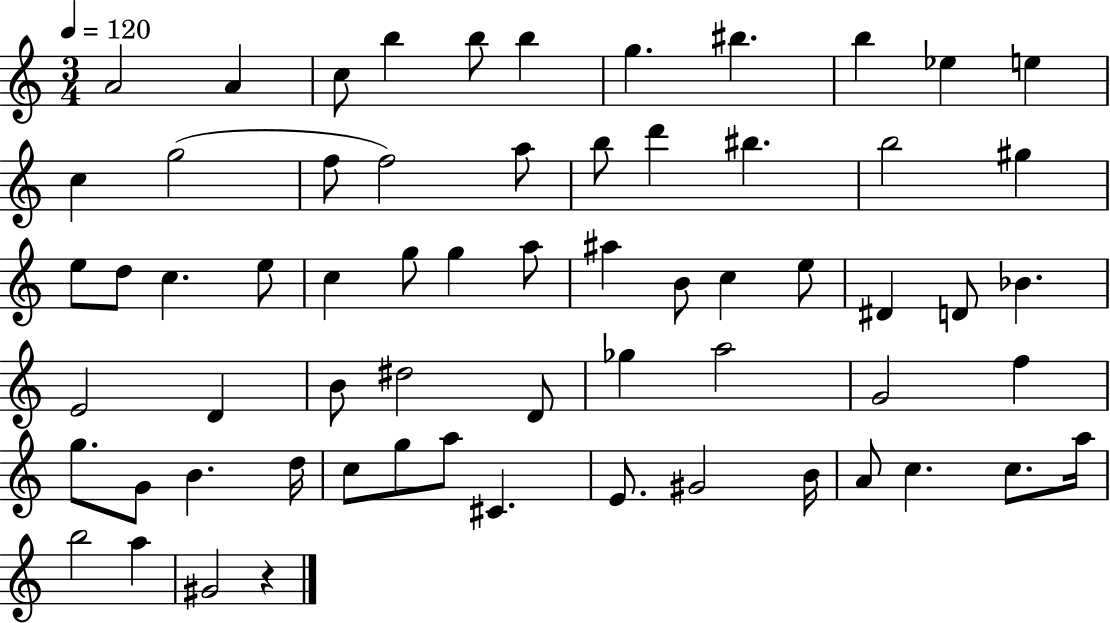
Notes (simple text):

A4/h A4/q C5/e B5/q B5/e B5/q G5/q. B#5/q. B5/q Eb5/q E5/q C5/q G5/h F5/e F5/h A5/e B5/e D6/q B#5/q. B5/h G#5/q E5/e D5/e C5/q. E5/e C5/q G5/e G5/q A5/e A#5/q B4/e C5/q E5/e D#4/q D4/e Bb4/q. E4/h D4/q B4/e D#5/h D4/e Gb5/q A5/h G4/h F5/q G5/e. G4/e B4/q. D5/s C5/e G5/e A5/e C#4/q. E4/e. G#4/h B4/s A4/e C5/q. C5/e. A5/s B5/h A5/q G#4/h R/q